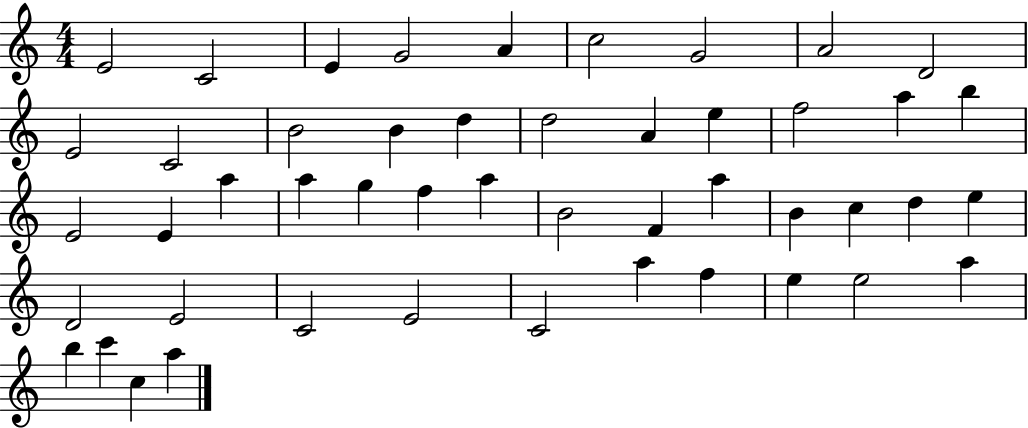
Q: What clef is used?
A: treble